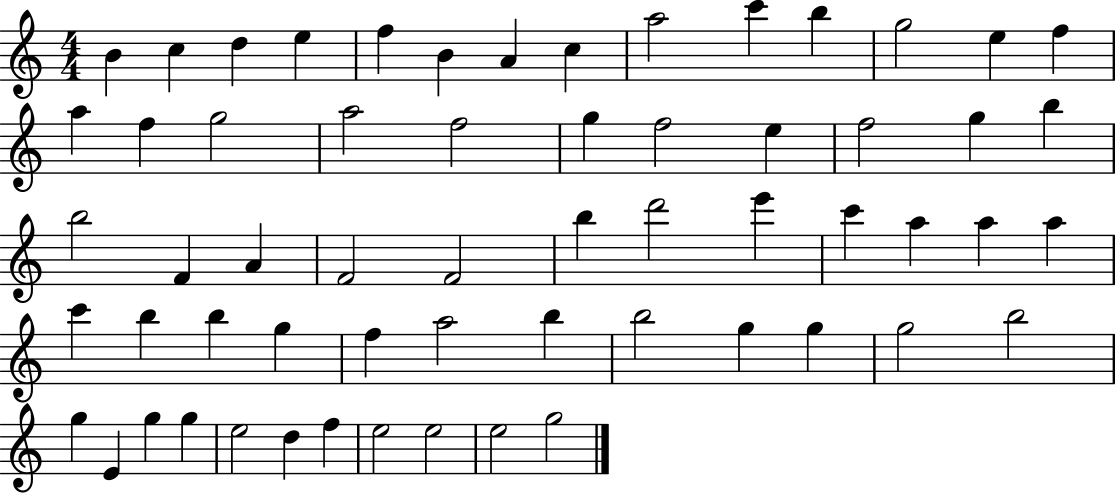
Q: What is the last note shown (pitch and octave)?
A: G5